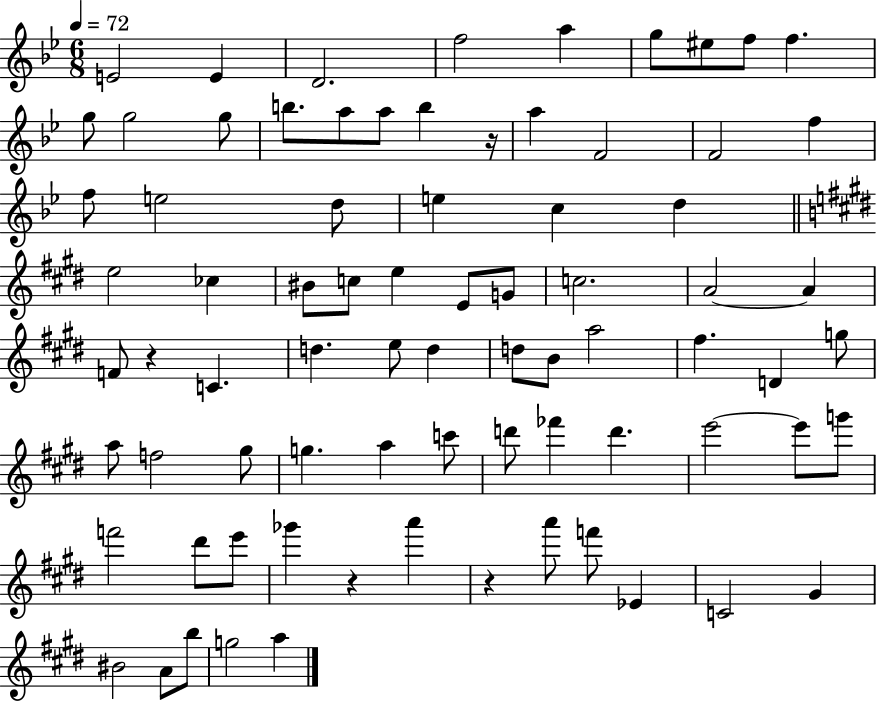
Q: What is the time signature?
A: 6/8